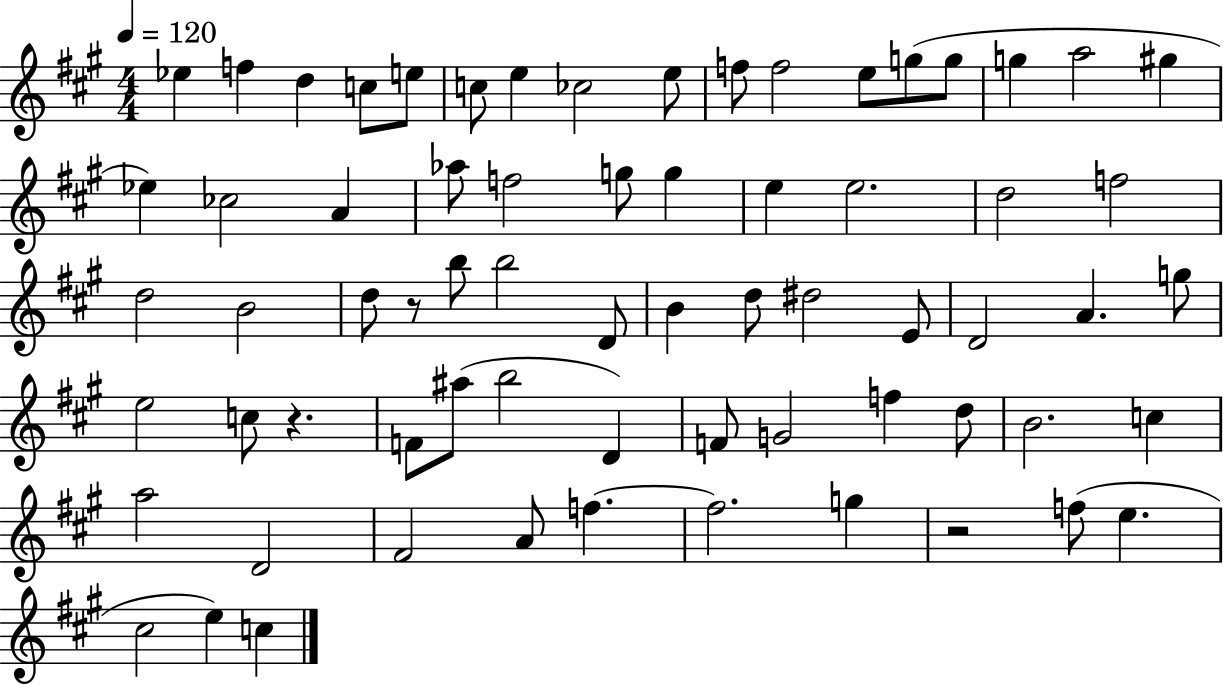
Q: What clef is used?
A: treble